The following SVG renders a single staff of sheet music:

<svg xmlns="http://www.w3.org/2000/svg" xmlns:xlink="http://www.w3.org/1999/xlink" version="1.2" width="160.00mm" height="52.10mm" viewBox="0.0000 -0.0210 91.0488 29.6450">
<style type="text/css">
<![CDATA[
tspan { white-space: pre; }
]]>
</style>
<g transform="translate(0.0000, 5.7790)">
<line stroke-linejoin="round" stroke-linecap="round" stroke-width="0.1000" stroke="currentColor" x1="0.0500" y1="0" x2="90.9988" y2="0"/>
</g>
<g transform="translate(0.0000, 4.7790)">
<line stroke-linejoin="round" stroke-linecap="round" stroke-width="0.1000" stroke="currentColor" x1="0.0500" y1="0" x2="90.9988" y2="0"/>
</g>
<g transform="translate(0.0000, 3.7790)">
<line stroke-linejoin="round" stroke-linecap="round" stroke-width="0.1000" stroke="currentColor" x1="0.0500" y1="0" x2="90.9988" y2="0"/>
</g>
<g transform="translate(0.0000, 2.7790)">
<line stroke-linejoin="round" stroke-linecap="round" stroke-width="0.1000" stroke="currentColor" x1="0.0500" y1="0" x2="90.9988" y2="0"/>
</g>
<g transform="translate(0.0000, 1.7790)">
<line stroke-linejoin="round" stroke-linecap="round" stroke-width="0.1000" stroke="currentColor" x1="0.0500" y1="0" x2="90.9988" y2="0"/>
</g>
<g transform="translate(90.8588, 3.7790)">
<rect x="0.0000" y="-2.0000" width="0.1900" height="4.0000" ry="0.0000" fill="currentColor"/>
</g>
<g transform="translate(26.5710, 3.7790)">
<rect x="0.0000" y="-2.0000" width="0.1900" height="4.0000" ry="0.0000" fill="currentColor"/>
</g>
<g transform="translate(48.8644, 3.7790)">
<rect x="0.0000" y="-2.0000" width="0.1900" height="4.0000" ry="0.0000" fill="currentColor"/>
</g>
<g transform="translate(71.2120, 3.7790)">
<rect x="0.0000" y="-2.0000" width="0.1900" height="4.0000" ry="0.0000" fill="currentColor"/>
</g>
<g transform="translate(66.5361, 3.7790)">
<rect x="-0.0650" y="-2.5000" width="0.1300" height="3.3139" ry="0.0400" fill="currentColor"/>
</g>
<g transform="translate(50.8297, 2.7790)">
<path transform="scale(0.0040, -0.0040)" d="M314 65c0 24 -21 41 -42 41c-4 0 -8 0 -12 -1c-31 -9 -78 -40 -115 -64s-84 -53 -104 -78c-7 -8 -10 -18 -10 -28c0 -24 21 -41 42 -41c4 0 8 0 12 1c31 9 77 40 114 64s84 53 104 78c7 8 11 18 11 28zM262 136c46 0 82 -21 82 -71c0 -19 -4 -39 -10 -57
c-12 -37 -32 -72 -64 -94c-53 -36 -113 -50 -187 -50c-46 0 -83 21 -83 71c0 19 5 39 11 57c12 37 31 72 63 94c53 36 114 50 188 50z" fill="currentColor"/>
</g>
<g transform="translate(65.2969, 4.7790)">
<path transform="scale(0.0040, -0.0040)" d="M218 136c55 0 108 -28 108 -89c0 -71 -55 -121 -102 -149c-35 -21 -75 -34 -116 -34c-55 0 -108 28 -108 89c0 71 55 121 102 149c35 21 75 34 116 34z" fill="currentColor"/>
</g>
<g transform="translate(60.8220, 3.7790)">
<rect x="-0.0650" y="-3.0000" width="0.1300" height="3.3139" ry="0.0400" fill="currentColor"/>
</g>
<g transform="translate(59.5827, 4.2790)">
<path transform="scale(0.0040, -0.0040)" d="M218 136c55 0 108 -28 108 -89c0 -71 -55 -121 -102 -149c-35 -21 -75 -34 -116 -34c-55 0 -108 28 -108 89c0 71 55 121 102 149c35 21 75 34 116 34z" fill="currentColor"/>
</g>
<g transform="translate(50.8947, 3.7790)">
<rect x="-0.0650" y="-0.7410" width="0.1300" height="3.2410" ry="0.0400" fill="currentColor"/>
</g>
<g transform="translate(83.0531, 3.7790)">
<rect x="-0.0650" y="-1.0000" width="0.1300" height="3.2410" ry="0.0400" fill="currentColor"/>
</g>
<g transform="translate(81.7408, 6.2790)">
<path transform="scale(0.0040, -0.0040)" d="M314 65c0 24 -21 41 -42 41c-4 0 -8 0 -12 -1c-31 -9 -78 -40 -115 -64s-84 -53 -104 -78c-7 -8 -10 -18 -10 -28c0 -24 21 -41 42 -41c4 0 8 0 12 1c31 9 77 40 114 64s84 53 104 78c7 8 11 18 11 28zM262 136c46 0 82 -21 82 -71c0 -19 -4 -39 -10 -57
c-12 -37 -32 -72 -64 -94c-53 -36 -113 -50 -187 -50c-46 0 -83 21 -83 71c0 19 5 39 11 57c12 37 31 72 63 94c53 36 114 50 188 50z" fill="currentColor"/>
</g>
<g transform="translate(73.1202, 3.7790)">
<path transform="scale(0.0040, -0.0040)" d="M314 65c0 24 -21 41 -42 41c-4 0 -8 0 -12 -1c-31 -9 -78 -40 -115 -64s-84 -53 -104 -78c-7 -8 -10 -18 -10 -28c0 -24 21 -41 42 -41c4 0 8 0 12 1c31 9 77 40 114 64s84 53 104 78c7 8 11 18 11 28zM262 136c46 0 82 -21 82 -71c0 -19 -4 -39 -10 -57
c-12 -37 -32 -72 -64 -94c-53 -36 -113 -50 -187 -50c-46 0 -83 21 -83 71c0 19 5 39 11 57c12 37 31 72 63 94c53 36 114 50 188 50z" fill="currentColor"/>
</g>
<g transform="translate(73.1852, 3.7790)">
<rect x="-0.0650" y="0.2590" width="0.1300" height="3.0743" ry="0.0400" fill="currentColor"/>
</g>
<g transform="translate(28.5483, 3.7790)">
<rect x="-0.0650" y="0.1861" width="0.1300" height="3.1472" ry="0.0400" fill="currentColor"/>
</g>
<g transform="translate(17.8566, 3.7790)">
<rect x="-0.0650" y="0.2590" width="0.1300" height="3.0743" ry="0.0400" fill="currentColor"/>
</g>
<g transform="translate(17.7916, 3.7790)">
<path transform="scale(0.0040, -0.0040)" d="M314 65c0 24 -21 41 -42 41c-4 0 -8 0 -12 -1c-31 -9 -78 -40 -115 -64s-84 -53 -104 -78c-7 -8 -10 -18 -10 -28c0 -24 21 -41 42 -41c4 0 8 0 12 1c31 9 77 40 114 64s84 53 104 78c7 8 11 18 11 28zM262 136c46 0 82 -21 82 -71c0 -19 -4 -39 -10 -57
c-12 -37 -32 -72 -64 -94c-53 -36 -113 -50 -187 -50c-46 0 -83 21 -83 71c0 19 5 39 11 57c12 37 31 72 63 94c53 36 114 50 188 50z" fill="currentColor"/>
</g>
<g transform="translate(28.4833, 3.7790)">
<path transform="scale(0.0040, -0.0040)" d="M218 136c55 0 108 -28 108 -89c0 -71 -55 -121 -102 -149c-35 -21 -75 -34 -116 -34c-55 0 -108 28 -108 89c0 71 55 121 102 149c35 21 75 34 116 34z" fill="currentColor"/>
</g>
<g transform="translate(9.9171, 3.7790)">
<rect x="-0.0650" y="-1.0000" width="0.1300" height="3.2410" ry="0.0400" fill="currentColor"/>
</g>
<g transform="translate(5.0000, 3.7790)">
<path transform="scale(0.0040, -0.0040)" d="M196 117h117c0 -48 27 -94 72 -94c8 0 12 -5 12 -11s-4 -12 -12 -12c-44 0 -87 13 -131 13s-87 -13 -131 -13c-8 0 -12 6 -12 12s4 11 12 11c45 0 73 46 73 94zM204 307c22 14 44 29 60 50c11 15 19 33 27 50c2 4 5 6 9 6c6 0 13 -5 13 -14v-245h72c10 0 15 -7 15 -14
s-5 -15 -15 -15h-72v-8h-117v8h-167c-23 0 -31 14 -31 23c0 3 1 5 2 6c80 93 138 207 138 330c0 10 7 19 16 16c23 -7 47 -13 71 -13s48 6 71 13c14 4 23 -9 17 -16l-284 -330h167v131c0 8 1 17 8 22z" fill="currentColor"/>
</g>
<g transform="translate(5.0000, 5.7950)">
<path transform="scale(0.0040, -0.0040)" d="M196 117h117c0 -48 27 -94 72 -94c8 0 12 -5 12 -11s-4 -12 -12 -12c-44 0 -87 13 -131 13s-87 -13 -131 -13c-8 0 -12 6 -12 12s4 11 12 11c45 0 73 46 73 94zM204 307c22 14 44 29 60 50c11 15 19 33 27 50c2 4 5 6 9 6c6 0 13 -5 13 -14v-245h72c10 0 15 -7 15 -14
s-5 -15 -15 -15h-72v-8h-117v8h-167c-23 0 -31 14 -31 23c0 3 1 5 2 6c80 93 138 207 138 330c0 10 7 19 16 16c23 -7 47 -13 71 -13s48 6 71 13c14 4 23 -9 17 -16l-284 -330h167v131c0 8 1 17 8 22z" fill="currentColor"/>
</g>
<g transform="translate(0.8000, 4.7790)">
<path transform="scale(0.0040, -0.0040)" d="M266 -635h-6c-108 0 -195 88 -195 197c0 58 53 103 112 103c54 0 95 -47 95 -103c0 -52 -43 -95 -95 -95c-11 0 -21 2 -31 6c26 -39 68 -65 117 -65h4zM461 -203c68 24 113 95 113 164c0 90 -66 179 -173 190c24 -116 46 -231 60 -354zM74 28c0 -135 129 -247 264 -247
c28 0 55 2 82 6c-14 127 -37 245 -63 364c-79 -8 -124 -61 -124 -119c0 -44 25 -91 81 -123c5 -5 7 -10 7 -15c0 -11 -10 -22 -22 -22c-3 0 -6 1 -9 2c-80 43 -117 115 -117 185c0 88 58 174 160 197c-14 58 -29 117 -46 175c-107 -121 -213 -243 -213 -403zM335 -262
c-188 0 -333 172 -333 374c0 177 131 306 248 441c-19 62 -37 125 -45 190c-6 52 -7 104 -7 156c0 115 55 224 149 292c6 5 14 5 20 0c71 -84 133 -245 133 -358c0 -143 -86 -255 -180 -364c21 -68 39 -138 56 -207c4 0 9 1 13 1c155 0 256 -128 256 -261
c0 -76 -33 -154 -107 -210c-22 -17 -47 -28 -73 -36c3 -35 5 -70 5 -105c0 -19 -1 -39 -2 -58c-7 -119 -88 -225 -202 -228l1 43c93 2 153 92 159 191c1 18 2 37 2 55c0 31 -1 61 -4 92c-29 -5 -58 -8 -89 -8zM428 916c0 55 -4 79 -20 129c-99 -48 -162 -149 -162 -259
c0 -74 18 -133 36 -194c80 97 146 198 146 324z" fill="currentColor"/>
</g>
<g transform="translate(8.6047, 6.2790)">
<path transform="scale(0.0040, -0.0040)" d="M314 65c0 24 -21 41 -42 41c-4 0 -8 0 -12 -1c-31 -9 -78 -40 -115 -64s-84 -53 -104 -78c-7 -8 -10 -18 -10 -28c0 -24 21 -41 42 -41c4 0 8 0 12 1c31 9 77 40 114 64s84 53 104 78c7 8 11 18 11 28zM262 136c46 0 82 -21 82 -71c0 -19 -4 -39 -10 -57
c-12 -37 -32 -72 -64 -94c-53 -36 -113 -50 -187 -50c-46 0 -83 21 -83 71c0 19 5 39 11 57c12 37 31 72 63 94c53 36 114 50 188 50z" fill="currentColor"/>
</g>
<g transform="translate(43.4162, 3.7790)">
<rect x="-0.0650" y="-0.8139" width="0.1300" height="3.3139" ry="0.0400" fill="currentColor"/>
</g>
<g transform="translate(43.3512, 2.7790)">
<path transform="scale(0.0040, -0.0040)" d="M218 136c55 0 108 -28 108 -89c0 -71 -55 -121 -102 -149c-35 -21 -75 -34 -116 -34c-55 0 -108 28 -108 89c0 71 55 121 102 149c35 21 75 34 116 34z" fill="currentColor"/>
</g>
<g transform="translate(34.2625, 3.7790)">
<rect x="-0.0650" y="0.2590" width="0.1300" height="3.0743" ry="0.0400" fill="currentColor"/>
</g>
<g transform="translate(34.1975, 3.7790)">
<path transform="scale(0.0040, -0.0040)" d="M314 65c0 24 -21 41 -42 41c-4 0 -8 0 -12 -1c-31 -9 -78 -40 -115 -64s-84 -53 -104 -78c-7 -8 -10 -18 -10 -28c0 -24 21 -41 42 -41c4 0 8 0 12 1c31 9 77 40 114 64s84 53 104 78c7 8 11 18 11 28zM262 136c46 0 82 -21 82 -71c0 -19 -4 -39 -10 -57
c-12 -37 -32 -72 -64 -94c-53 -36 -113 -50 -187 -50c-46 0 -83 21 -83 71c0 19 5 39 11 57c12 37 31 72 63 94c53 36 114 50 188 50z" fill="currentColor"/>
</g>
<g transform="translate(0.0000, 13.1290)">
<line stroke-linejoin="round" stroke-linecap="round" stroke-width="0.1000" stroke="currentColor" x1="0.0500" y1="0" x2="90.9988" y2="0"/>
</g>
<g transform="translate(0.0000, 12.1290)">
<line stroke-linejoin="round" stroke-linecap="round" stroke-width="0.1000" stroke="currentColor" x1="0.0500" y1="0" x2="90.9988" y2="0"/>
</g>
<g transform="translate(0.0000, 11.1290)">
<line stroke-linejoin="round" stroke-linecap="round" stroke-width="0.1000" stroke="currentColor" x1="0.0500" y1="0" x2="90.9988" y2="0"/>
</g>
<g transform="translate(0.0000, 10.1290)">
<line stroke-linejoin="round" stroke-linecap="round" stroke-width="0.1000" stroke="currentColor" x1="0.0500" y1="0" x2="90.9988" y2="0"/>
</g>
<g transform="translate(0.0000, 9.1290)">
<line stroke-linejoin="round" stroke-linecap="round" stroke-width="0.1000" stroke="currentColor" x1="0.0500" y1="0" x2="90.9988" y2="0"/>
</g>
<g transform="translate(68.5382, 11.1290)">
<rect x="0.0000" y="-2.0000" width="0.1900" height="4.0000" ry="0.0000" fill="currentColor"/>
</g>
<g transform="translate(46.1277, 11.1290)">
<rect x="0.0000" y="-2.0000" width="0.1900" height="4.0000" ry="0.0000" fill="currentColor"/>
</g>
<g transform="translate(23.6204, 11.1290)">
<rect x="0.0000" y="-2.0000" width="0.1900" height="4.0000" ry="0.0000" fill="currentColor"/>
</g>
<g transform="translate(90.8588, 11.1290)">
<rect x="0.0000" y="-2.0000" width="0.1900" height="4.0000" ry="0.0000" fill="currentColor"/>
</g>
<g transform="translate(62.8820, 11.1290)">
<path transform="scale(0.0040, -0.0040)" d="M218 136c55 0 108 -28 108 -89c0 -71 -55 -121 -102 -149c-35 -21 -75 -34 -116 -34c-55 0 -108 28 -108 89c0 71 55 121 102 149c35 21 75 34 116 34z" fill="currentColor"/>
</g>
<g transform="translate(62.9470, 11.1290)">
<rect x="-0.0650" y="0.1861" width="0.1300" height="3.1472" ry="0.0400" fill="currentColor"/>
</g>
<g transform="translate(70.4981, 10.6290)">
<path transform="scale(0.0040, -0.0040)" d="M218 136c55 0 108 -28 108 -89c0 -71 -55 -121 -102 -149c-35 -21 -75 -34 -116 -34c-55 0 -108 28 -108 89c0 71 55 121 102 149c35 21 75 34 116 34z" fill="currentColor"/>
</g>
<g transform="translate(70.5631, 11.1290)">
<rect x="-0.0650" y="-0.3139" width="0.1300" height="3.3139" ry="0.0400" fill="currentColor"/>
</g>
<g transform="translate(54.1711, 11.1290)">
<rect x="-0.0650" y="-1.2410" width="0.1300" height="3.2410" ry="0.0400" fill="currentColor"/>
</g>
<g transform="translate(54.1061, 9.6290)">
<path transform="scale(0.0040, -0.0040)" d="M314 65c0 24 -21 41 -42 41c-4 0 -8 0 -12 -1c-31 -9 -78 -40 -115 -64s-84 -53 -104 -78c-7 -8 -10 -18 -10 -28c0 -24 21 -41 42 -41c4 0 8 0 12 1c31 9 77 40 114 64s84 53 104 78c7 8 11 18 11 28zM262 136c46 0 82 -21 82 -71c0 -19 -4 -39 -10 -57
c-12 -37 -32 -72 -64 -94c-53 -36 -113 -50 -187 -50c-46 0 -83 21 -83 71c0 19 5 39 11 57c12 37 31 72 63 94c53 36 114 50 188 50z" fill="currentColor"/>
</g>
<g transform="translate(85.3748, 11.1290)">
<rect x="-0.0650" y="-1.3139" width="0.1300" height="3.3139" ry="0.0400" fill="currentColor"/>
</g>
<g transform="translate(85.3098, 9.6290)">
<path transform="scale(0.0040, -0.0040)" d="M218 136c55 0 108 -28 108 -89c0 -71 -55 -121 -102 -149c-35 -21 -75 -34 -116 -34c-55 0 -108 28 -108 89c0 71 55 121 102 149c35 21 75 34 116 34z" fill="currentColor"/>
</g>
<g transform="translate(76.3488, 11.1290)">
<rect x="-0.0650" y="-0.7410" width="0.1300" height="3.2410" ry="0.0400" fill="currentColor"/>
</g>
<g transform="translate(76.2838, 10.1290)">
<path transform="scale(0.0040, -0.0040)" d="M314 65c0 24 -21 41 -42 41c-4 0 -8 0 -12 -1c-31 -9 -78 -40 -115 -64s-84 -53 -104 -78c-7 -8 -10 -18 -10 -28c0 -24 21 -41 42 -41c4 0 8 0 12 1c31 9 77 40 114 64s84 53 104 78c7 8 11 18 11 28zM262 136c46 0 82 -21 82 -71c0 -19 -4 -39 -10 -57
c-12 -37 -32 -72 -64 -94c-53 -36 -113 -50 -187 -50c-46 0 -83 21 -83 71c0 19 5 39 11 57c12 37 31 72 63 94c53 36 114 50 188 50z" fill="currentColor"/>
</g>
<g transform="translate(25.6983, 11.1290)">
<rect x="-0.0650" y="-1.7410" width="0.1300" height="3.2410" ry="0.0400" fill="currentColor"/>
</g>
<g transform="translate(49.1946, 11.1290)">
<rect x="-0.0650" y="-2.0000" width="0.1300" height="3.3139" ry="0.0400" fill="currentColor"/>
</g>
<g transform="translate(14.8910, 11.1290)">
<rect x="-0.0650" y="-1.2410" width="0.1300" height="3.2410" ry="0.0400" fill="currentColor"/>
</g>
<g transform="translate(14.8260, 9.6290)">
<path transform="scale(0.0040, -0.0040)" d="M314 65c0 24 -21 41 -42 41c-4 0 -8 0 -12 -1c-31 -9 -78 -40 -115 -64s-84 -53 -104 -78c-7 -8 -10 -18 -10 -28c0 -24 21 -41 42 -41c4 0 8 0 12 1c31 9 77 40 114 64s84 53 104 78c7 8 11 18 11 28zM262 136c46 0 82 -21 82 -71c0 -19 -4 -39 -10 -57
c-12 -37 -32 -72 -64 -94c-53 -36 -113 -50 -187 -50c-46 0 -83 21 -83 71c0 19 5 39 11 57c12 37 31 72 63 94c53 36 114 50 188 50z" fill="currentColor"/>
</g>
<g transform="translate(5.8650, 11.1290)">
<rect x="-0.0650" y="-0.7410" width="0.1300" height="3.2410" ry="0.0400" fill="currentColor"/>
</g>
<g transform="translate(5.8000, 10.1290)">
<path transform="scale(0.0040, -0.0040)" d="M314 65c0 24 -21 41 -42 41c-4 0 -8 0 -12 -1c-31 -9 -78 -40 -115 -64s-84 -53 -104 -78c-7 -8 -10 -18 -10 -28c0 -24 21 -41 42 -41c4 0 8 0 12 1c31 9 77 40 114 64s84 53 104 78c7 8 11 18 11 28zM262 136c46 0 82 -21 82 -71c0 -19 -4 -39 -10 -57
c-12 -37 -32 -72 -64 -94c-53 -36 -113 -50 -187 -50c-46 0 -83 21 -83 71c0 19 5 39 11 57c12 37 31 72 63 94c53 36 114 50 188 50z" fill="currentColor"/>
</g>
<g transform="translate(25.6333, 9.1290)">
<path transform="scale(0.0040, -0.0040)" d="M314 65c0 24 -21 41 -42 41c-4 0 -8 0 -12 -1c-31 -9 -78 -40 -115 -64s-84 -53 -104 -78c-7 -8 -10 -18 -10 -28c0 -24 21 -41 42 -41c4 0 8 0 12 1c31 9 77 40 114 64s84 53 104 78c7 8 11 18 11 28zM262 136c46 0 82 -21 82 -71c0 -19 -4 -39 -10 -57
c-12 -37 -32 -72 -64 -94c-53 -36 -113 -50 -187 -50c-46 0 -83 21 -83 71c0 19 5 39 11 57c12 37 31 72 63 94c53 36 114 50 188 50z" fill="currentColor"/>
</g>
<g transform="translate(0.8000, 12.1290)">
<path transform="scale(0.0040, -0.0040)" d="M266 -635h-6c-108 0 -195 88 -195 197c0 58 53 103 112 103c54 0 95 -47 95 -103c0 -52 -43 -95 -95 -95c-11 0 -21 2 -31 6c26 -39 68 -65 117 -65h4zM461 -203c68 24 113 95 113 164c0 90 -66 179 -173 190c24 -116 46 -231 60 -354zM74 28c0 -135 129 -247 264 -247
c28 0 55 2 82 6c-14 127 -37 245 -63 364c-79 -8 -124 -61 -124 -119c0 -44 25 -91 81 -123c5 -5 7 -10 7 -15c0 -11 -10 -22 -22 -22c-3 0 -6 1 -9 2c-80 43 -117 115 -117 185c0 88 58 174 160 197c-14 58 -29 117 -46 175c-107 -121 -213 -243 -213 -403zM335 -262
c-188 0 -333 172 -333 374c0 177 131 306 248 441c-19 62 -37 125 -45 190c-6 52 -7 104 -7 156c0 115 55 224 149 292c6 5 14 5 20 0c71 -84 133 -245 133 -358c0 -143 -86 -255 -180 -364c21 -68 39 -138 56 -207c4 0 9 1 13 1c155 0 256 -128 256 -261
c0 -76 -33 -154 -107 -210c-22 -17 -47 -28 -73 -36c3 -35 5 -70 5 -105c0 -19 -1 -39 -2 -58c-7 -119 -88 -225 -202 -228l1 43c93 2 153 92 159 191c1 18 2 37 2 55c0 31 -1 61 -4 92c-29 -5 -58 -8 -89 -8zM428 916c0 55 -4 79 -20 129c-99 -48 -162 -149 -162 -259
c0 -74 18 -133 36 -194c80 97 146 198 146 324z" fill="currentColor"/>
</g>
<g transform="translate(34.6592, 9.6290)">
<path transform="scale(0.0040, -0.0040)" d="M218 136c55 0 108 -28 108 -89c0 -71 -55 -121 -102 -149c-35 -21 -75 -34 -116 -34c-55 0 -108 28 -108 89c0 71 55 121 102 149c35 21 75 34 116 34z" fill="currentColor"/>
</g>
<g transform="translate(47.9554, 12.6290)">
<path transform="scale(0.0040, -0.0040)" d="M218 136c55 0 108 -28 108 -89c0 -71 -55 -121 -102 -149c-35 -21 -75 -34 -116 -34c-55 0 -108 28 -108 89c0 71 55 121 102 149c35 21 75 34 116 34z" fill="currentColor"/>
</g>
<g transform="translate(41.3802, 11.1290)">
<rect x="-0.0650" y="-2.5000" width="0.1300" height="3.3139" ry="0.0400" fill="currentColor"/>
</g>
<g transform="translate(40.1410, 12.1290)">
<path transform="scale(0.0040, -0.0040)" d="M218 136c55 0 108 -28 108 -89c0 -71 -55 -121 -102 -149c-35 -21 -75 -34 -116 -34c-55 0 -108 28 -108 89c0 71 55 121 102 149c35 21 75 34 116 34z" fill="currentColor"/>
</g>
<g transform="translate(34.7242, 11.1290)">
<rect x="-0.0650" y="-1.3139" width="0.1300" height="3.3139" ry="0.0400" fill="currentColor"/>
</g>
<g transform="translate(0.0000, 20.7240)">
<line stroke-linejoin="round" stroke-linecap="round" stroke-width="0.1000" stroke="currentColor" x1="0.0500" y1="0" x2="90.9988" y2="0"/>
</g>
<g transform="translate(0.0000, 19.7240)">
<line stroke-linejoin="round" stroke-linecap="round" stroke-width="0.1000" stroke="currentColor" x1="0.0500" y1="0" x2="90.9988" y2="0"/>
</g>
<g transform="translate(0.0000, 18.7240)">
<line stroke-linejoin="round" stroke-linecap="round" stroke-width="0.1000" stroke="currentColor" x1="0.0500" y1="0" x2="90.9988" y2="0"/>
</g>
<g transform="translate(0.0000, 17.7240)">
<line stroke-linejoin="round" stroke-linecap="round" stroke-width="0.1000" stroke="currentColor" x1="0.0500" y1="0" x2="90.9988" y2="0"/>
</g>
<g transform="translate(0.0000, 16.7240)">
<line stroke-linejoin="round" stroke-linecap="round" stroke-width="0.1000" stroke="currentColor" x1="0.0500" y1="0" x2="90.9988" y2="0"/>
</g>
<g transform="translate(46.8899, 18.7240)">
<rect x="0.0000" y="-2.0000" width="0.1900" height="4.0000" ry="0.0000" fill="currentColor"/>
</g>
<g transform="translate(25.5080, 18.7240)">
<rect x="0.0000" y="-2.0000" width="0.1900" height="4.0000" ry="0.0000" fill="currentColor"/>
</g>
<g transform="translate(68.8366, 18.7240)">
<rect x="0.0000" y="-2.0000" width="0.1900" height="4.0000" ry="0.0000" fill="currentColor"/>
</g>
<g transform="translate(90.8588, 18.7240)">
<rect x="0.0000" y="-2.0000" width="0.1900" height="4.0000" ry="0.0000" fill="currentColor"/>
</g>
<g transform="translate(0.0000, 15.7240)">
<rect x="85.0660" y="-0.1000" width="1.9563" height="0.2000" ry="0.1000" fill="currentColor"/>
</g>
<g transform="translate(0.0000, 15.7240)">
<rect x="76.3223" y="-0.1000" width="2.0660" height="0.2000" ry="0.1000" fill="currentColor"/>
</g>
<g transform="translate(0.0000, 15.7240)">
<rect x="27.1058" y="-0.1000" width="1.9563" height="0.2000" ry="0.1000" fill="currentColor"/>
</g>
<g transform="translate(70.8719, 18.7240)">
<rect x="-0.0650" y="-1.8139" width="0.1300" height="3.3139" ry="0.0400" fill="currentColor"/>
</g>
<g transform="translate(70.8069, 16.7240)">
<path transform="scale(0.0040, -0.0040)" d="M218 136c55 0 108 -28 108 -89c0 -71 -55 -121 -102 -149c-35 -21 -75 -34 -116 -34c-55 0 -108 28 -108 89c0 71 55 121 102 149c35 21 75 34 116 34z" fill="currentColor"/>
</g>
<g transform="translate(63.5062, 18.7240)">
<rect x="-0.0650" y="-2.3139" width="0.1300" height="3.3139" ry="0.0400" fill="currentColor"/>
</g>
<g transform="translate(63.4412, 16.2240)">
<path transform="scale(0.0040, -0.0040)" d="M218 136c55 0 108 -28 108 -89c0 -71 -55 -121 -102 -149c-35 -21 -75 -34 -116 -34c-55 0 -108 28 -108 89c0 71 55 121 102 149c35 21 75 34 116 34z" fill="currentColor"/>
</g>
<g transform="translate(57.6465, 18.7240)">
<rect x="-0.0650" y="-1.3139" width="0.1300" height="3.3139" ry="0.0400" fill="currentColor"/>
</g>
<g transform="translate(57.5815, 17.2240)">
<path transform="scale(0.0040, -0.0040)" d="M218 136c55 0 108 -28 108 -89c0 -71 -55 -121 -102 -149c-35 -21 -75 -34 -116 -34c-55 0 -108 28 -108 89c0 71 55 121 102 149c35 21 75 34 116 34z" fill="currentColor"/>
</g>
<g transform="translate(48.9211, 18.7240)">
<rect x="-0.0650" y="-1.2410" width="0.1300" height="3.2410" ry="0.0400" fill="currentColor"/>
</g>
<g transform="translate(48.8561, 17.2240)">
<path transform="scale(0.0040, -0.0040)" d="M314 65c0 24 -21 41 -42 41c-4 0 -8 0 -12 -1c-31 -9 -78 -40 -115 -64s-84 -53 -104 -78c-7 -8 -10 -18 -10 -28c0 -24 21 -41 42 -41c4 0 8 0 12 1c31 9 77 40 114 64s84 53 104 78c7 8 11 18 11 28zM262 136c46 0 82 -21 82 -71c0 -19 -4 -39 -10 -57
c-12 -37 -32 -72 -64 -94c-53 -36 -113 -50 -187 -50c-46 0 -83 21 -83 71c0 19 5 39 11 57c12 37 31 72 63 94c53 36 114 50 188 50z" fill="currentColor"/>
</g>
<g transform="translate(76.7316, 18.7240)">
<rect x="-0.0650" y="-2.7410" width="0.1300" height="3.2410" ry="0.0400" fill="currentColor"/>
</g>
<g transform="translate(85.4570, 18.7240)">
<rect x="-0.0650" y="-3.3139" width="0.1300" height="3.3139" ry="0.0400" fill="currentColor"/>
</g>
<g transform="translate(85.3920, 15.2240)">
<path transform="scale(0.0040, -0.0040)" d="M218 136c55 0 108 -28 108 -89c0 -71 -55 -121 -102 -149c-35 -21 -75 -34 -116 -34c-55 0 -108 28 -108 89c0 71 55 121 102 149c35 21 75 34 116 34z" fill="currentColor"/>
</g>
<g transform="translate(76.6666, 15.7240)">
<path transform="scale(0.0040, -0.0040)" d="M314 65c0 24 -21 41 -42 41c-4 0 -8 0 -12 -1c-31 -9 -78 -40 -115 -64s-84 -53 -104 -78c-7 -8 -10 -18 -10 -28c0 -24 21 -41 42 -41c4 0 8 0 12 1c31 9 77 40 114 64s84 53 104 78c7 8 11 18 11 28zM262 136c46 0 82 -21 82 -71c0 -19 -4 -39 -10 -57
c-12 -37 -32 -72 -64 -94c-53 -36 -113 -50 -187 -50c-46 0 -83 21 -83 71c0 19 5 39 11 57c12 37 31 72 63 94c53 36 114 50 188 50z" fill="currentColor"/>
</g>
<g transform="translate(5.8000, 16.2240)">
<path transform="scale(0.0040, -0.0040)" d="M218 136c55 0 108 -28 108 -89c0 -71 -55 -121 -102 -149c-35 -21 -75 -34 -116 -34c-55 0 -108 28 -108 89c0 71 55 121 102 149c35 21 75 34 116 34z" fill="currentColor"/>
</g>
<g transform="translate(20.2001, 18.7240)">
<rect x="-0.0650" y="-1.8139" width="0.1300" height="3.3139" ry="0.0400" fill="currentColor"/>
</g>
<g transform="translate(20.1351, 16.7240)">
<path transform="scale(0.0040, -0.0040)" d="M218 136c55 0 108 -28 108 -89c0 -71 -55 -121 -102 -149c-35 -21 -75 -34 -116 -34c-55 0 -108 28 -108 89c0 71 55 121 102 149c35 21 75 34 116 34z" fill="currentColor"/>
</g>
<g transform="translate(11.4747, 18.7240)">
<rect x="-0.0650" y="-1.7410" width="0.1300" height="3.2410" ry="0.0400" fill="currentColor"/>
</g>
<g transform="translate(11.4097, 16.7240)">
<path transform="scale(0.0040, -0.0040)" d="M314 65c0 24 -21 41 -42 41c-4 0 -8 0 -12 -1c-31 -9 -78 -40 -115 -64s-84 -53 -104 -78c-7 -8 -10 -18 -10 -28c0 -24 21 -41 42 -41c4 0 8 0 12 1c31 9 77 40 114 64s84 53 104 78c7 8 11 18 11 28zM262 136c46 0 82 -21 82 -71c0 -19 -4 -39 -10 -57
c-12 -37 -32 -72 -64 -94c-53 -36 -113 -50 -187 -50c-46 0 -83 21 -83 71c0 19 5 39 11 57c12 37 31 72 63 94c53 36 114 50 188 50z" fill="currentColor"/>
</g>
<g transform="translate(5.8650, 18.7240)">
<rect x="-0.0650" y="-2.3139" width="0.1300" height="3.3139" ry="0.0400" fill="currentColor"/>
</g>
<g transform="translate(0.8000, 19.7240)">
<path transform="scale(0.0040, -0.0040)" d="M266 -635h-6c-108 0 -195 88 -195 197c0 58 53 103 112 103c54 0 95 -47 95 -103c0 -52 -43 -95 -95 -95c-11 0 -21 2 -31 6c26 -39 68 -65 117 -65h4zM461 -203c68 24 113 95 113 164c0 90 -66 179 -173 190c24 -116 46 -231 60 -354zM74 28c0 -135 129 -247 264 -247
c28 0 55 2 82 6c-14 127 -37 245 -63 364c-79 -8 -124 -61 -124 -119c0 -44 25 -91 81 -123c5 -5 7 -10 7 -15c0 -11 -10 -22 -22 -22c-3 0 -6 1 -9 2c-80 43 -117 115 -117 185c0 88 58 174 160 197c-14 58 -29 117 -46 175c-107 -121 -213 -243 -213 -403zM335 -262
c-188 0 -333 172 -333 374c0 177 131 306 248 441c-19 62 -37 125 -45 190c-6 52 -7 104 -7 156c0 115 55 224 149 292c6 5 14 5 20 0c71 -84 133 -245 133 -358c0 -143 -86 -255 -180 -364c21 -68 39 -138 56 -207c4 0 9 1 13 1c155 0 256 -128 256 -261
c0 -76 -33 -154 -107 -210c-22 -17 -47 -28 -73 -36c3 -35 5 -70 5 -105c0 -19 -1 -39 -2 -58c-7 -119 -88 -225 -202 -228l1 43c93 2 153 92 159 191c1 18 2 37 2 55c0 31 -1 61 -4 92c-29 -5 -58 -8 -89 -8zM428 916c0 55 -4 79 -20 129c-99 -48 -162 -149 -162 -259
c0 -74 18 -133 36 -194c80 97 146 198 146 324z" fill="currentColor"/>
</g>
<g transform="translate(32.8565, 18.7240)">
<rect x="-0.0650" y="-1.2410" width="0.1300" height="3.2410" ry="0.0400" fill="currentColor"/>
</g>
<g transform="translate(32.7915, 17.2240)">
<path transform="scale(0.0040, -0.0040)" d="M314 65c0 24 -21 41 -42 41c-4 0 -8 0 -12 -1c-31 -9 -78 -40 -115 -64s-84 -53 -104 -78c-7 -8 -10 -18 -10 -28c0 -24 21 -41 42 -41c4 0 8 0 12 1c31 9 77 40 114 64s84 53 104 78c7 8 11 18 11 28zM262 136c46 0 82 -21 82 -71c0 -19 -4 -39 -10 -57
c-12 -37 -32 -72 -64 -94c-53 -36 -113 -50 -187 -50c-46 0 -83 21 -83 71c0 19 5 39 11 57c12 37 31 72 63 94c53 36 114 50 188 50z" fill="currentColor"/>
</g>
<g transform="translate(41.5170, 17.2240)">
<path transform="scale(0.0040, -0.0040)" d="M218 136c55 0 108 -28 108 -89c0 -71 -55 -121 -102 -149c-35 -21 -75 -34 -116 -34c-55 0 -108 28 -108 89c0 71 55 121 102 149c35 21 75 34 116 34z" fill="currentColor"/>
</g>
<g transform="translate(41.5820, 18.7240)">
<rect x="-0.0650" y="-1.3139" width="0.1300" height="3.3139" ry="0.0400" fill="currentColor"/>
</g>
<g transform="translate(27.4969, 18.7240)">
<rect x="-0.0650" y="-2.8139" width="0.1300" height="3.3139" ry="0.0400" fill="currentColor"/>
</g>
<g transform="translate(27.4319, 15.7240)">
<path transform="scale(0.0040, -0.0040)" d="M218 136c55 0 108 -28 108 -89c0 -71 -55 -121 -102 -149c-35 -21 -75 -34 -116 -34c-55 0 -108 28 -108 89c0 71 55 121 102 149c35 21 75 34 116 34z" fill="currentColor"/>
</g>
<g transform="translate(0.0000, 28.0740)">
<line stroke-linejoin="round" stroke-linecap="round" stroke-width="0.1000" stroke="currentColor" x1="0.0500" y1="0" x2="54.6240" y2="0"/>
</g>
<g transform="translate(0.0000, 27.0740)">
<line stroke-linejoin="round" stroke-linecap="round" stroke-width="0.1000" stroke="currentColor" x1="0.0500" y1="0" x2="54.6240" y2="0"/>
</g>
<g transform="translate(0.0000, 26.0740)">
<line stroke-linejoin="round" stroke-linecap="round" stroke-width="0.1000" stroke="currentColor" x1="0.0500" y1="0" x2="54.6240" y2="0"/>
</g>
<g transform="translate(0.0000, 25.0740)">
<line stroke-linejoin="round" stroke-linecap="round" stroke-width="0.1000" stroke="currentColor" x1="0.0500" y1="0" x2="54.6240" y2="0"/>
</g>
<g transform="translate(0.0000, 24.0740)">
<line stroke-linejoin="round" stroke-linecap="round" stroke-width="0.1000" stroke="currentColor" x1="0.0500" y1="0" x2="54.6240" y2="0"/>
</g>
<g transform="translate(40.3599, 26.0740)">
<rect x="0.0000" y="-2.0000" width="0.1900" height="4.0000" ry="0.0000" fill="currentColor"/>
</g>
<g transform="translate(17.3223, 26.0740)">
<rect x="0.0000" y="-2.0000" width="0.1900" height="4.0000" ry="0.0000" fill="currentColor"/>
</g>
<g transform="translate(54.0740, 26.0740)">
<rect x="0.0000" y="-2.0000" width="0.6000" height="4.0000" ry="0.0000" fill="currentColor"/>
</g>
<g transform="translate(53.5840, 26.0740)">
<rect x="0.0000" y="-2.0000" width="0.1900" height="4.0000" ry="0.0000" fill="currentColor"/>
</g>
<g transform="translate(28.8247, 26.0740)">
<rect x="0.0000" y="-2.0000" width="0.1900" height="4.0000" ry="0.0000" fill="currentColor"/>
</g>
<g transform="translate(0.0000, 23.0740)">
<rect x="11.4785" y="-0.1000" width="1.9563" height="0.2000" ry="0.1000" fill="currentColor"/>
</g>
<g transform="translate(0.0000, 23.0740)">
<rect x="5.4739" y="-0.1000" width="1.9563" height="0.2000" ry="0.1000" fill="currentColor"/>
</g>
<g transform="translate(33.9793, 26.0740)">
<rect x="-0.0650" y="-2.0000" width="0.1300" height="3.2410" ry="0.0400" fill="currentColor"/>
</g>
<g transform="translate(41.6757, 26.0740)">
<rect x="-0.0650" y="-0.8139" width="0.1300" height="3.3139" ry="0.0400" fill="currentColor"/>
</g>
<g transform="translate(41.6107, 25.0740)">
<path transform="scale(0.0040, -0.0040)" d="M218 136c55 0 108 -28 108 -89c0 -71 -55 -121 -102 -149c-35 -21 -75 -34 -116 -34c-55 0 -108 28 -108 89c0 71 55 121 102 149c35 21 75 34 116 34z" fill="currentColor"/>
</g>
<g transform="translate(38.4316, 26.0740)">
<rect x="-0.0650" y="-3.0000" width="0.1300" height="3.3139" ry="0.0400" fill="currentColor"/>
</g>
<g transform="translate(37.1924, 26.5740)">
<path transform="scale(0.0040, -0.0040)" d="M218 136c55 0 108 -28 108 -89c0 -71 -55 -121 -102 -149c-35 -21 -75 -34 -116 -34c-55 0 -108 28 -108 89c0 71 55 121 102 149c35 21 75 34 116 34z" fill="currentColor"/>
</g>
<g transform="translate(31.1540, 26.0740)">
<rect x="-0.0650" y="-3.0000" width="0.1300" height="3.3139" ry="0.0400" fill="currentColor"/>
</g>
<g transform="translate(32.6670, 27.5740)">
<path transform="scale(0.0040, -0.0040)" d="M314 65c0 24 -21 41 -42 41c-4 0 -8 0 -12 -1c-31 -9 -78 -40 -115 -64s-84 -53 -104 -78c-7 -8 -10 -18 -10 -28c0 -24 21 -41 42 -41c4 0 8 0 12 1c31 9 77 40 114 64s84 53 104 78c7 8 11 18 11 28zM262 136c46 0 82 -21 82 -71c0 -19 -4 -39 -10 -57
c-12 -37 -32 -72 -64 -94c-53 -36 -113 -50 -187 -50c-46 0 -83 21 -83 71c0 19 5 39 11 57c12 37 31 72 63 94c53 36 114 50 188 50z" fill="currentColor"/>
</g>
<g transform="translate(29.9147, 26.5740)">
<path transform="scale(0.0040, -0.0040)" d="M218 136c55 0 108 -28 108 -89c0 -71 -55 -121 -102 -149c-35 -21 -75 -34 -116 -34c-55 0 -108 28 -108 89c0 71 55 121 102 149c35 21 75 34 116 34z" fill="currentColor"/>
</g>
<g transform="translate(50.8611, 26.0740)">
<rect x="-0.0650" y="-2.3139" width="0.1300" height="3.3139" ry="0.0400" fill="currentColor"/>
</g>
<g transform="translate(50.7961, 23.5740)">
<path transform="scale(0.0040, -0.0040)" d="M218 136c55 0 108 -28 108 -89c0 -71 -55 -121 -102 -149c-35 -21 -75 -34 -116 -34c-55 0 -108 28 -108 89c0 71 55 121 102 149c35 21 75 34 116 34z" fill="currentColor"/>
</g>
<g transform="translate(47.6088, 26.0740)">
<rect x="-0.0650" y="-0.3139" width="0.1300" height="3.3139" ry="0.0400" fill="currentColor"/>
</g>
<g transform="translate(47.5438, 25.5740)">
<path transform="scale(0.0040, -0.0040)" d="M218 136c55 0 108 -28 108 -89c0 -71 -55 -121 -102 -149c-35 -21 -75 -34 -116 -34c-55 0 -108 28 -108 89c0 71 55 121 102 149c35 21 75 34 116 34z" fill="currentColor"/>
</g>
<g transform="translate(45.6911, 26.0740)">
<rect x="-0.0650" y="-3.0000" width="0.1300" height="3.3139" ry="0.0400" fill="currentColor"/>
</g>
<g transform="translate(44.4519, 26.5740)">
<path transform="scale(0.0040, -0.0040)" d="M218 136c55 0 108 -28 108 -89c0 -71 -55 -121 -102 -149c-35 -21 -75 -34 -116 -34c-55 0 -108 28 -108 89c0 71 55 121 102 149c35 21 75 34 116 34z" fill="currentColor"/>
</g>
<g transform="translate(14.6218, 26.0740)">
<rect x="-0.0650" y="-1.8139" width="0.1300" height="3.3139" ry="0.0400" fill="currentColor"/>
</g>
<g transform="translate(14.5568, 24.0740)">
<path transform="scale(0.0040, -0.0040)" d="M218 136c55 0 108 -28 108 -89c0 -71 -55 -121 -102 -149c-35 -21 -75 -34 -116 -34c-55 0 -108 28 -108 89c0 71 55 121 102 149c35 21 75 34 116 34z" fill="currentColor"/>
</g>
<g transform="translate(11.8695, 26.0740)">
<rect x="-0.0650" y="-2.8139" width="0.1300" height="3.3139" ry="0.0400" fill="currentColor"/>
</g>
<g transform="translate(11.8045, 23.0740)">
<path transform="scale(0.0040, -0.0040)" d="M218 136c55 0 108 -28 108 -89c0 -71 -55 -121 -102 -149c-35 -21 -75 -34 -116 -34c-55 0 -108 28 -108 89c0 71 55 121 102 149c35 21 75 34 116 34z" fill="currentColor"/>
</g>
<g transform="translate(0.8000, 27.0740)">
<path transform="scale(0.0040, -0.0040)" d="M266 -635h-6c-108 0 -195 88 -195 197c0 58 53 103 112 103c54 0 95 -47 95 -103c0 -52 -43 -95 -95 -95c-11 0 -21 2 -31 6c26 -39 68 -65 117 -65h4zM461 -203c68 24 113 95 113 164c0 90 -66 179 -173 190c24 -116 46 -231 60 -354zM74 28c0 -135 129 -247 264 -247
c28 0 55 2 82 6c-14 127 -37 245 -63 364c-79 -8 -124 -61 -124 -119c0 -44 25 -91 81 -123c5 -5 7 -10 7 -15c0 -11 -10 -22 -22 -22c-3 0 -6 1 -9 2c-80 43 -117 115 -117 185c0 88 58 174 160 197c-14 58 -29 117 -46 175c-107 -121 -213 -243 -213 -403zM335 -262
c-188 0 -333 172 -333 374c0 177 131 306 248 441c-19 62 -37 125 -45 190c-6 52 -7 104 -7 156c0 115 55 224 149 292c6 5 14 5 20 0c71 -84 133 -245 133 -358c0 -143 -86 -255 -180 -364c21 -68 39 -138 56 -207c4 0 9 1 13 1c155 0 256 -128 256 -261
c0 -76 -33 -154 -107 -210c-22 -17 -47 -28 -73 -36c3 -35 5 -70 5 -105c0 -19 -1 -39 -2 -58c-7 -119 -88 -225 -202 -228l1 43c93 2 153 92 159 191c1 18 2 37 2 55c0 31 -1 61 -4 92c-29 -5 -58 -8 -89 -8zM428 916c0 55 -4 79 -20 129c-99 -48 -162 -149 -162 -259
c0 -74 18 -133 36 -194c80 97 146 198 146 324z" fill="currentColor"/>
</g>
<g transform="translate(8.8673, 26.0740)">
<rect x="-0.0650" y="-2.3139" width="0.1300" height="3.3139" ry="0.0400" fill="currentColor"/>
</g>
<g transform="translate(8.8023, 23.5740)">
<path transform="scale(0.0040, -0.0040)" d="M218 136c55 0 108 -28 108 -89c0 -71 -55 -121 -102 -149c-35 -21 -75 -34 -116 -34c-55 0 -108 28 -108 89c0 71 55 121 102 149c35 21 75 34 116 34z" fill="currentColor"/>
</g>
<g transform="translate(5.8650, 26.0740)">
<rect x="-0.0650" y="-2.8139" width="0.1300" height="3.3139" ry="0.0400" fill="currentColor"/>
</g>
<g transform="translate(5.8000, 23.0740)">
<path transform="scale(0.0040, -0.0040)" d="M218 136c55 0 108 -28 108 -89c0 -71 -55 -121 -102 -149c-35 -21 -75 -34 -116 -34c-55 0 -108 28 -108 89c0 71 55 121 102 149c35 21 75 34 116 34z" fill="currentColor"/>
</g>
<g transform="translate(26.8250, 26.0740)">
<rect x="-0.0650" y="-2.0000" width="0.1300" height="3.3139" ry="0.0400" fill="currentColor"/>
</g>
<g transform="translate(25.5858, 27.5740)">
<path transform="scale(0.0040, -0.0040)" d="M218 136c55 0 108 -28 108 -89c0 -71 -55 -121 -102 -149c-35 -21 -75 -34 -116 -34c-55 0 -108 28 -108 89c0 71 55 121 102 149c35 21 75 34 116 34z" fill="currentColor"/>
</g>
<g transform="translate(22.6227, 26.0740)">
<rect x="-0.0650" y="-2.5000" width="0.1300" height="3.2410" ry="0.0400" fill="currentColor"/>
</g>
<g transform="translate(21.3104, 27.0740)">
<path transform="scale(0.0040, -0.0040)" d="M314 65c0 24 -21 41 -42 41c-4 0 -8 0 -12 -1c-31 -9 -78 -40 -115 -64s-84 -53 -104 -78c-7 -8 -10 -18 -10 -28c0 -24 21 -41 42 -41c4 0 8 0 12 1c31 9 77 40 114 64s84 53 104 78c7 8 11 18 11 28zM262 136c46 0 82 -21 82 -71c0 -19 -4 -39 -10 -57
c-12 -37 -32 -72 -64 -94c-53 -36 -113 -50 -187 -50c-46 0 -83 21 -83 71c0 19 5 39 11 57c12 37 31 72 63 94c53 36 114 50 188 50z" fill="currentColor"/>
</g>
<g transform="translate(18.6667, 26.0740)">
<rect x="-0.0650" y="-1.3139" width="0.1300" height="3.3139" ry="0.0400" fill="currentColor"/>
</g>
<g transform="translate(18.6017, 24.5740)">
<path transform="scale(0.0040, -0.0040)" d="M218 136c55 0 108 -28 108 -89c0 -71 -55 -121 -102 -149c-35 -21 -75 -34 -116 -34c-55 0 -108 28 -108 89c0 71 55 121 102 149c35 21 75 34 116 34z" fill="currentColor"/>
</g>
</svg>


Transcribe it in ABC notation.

X:1
T:
M:4/4
L:1/8
K:C
D4 B4 | B2 B4 d2 | d4 A2 G2 | B4 D4 |
d4 e4 | f4 e2 G2 | F2 e4 B2 | c2 d4 e2 |
g2 f4 f2 | a2 e4 e2 | e4 e2 g2 | f2 a4 b2 |
a2 g2 a2 f2 | e2 G4 F2 | A2 F4 A2 | d2 A2 c2 g2 |]